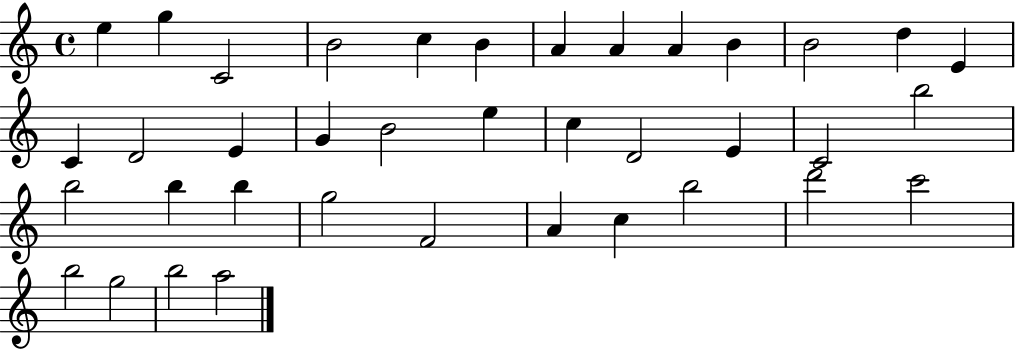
X:1
T:
M:C
L:1/8
K:C
e2 g2 C4 | B4 c2 B2 | A2 A2 A2 B2 | B4 d2 E2 |
C2 D4 E2 | G2 B4 e2 | c2 D4 E2 | C4 b4 |
b4 b2 b2 | g4 F4 | A2 c2 b4 | d'4 c'4 |
b4 g4 | b4 a4 |]